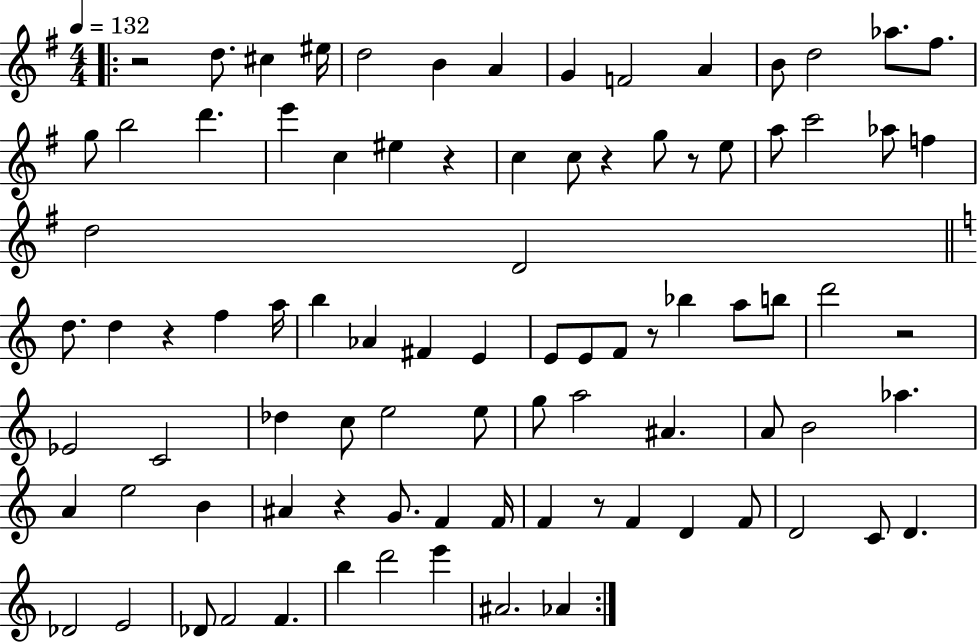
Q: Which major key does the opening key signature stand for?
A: G major